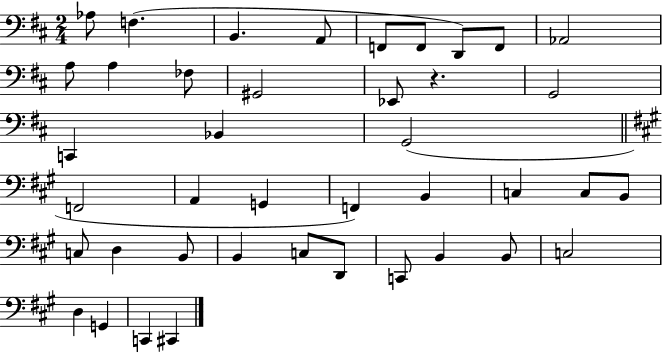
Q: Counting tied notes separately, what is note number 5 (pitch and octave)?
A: F2